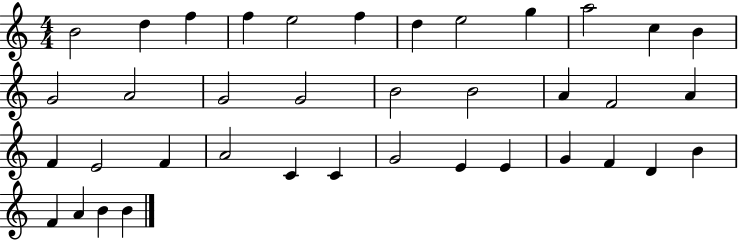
B4/h D5/q F5/q F5/q E5/h F5/q D5/q E5/h G5/q A5/h C5/q B4/q G4/h A4/h G4/h G4/h B4/h B4/h A4/q F4/h A4/q F4/q E4/h F4/q A4/h C4/q C4/q G4/h E4/q E4/q G4/q F4/q D4/q B4/q F4/q A4/q B4/q B4/q